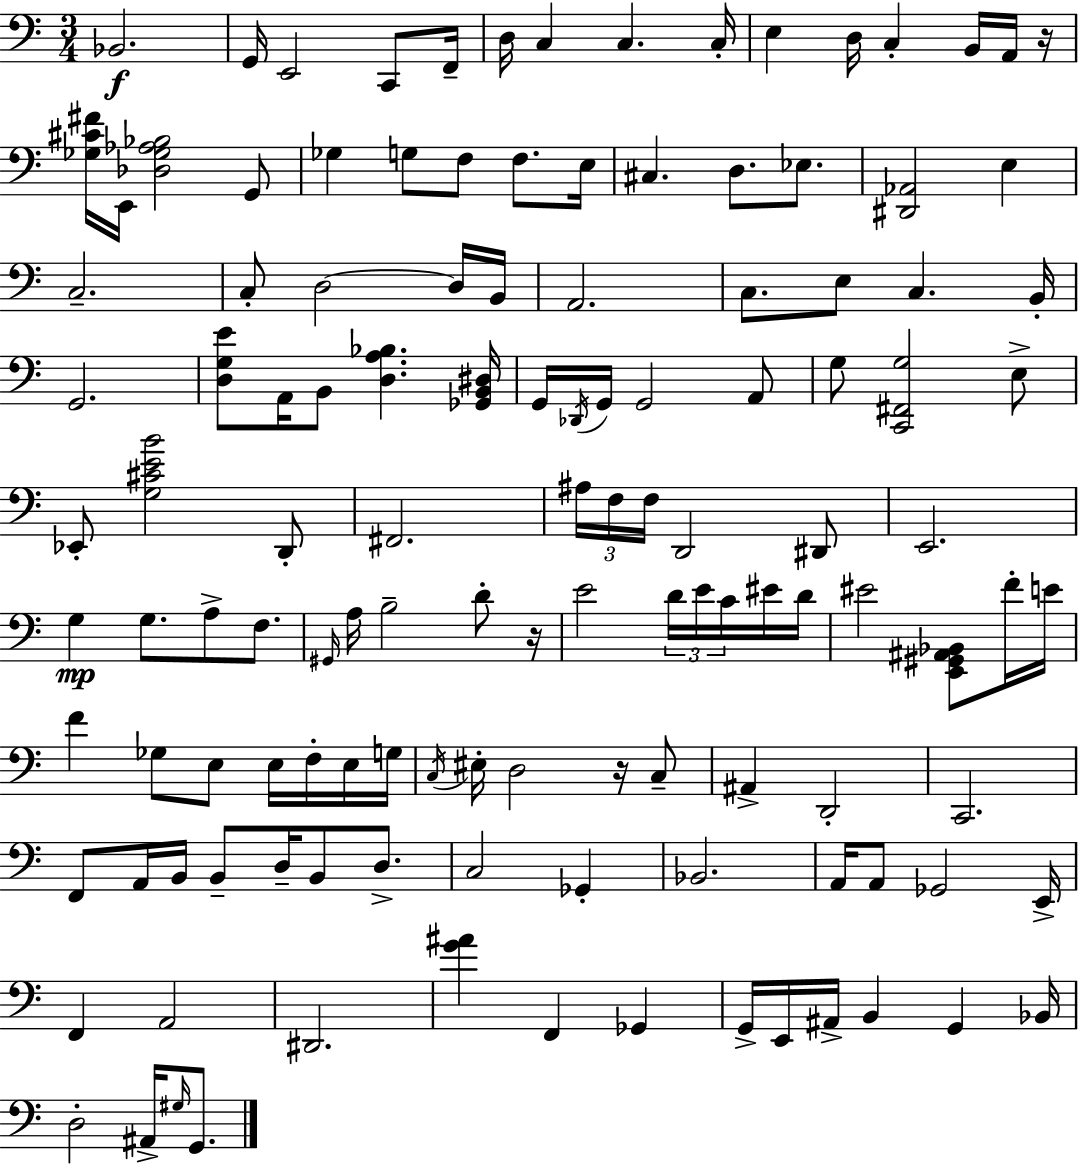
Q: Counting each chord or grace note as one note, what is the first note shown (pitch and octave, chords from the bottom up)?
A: Bb2